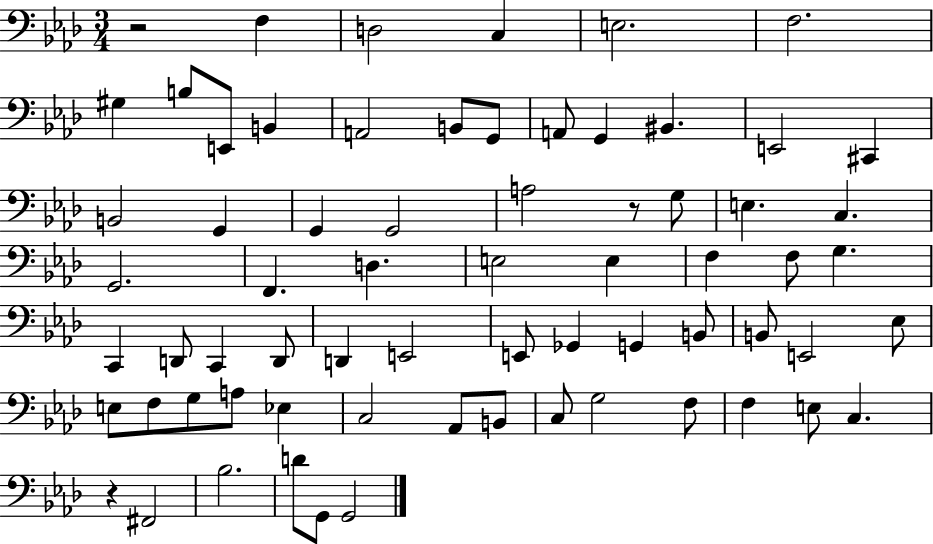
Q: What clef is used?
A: bass